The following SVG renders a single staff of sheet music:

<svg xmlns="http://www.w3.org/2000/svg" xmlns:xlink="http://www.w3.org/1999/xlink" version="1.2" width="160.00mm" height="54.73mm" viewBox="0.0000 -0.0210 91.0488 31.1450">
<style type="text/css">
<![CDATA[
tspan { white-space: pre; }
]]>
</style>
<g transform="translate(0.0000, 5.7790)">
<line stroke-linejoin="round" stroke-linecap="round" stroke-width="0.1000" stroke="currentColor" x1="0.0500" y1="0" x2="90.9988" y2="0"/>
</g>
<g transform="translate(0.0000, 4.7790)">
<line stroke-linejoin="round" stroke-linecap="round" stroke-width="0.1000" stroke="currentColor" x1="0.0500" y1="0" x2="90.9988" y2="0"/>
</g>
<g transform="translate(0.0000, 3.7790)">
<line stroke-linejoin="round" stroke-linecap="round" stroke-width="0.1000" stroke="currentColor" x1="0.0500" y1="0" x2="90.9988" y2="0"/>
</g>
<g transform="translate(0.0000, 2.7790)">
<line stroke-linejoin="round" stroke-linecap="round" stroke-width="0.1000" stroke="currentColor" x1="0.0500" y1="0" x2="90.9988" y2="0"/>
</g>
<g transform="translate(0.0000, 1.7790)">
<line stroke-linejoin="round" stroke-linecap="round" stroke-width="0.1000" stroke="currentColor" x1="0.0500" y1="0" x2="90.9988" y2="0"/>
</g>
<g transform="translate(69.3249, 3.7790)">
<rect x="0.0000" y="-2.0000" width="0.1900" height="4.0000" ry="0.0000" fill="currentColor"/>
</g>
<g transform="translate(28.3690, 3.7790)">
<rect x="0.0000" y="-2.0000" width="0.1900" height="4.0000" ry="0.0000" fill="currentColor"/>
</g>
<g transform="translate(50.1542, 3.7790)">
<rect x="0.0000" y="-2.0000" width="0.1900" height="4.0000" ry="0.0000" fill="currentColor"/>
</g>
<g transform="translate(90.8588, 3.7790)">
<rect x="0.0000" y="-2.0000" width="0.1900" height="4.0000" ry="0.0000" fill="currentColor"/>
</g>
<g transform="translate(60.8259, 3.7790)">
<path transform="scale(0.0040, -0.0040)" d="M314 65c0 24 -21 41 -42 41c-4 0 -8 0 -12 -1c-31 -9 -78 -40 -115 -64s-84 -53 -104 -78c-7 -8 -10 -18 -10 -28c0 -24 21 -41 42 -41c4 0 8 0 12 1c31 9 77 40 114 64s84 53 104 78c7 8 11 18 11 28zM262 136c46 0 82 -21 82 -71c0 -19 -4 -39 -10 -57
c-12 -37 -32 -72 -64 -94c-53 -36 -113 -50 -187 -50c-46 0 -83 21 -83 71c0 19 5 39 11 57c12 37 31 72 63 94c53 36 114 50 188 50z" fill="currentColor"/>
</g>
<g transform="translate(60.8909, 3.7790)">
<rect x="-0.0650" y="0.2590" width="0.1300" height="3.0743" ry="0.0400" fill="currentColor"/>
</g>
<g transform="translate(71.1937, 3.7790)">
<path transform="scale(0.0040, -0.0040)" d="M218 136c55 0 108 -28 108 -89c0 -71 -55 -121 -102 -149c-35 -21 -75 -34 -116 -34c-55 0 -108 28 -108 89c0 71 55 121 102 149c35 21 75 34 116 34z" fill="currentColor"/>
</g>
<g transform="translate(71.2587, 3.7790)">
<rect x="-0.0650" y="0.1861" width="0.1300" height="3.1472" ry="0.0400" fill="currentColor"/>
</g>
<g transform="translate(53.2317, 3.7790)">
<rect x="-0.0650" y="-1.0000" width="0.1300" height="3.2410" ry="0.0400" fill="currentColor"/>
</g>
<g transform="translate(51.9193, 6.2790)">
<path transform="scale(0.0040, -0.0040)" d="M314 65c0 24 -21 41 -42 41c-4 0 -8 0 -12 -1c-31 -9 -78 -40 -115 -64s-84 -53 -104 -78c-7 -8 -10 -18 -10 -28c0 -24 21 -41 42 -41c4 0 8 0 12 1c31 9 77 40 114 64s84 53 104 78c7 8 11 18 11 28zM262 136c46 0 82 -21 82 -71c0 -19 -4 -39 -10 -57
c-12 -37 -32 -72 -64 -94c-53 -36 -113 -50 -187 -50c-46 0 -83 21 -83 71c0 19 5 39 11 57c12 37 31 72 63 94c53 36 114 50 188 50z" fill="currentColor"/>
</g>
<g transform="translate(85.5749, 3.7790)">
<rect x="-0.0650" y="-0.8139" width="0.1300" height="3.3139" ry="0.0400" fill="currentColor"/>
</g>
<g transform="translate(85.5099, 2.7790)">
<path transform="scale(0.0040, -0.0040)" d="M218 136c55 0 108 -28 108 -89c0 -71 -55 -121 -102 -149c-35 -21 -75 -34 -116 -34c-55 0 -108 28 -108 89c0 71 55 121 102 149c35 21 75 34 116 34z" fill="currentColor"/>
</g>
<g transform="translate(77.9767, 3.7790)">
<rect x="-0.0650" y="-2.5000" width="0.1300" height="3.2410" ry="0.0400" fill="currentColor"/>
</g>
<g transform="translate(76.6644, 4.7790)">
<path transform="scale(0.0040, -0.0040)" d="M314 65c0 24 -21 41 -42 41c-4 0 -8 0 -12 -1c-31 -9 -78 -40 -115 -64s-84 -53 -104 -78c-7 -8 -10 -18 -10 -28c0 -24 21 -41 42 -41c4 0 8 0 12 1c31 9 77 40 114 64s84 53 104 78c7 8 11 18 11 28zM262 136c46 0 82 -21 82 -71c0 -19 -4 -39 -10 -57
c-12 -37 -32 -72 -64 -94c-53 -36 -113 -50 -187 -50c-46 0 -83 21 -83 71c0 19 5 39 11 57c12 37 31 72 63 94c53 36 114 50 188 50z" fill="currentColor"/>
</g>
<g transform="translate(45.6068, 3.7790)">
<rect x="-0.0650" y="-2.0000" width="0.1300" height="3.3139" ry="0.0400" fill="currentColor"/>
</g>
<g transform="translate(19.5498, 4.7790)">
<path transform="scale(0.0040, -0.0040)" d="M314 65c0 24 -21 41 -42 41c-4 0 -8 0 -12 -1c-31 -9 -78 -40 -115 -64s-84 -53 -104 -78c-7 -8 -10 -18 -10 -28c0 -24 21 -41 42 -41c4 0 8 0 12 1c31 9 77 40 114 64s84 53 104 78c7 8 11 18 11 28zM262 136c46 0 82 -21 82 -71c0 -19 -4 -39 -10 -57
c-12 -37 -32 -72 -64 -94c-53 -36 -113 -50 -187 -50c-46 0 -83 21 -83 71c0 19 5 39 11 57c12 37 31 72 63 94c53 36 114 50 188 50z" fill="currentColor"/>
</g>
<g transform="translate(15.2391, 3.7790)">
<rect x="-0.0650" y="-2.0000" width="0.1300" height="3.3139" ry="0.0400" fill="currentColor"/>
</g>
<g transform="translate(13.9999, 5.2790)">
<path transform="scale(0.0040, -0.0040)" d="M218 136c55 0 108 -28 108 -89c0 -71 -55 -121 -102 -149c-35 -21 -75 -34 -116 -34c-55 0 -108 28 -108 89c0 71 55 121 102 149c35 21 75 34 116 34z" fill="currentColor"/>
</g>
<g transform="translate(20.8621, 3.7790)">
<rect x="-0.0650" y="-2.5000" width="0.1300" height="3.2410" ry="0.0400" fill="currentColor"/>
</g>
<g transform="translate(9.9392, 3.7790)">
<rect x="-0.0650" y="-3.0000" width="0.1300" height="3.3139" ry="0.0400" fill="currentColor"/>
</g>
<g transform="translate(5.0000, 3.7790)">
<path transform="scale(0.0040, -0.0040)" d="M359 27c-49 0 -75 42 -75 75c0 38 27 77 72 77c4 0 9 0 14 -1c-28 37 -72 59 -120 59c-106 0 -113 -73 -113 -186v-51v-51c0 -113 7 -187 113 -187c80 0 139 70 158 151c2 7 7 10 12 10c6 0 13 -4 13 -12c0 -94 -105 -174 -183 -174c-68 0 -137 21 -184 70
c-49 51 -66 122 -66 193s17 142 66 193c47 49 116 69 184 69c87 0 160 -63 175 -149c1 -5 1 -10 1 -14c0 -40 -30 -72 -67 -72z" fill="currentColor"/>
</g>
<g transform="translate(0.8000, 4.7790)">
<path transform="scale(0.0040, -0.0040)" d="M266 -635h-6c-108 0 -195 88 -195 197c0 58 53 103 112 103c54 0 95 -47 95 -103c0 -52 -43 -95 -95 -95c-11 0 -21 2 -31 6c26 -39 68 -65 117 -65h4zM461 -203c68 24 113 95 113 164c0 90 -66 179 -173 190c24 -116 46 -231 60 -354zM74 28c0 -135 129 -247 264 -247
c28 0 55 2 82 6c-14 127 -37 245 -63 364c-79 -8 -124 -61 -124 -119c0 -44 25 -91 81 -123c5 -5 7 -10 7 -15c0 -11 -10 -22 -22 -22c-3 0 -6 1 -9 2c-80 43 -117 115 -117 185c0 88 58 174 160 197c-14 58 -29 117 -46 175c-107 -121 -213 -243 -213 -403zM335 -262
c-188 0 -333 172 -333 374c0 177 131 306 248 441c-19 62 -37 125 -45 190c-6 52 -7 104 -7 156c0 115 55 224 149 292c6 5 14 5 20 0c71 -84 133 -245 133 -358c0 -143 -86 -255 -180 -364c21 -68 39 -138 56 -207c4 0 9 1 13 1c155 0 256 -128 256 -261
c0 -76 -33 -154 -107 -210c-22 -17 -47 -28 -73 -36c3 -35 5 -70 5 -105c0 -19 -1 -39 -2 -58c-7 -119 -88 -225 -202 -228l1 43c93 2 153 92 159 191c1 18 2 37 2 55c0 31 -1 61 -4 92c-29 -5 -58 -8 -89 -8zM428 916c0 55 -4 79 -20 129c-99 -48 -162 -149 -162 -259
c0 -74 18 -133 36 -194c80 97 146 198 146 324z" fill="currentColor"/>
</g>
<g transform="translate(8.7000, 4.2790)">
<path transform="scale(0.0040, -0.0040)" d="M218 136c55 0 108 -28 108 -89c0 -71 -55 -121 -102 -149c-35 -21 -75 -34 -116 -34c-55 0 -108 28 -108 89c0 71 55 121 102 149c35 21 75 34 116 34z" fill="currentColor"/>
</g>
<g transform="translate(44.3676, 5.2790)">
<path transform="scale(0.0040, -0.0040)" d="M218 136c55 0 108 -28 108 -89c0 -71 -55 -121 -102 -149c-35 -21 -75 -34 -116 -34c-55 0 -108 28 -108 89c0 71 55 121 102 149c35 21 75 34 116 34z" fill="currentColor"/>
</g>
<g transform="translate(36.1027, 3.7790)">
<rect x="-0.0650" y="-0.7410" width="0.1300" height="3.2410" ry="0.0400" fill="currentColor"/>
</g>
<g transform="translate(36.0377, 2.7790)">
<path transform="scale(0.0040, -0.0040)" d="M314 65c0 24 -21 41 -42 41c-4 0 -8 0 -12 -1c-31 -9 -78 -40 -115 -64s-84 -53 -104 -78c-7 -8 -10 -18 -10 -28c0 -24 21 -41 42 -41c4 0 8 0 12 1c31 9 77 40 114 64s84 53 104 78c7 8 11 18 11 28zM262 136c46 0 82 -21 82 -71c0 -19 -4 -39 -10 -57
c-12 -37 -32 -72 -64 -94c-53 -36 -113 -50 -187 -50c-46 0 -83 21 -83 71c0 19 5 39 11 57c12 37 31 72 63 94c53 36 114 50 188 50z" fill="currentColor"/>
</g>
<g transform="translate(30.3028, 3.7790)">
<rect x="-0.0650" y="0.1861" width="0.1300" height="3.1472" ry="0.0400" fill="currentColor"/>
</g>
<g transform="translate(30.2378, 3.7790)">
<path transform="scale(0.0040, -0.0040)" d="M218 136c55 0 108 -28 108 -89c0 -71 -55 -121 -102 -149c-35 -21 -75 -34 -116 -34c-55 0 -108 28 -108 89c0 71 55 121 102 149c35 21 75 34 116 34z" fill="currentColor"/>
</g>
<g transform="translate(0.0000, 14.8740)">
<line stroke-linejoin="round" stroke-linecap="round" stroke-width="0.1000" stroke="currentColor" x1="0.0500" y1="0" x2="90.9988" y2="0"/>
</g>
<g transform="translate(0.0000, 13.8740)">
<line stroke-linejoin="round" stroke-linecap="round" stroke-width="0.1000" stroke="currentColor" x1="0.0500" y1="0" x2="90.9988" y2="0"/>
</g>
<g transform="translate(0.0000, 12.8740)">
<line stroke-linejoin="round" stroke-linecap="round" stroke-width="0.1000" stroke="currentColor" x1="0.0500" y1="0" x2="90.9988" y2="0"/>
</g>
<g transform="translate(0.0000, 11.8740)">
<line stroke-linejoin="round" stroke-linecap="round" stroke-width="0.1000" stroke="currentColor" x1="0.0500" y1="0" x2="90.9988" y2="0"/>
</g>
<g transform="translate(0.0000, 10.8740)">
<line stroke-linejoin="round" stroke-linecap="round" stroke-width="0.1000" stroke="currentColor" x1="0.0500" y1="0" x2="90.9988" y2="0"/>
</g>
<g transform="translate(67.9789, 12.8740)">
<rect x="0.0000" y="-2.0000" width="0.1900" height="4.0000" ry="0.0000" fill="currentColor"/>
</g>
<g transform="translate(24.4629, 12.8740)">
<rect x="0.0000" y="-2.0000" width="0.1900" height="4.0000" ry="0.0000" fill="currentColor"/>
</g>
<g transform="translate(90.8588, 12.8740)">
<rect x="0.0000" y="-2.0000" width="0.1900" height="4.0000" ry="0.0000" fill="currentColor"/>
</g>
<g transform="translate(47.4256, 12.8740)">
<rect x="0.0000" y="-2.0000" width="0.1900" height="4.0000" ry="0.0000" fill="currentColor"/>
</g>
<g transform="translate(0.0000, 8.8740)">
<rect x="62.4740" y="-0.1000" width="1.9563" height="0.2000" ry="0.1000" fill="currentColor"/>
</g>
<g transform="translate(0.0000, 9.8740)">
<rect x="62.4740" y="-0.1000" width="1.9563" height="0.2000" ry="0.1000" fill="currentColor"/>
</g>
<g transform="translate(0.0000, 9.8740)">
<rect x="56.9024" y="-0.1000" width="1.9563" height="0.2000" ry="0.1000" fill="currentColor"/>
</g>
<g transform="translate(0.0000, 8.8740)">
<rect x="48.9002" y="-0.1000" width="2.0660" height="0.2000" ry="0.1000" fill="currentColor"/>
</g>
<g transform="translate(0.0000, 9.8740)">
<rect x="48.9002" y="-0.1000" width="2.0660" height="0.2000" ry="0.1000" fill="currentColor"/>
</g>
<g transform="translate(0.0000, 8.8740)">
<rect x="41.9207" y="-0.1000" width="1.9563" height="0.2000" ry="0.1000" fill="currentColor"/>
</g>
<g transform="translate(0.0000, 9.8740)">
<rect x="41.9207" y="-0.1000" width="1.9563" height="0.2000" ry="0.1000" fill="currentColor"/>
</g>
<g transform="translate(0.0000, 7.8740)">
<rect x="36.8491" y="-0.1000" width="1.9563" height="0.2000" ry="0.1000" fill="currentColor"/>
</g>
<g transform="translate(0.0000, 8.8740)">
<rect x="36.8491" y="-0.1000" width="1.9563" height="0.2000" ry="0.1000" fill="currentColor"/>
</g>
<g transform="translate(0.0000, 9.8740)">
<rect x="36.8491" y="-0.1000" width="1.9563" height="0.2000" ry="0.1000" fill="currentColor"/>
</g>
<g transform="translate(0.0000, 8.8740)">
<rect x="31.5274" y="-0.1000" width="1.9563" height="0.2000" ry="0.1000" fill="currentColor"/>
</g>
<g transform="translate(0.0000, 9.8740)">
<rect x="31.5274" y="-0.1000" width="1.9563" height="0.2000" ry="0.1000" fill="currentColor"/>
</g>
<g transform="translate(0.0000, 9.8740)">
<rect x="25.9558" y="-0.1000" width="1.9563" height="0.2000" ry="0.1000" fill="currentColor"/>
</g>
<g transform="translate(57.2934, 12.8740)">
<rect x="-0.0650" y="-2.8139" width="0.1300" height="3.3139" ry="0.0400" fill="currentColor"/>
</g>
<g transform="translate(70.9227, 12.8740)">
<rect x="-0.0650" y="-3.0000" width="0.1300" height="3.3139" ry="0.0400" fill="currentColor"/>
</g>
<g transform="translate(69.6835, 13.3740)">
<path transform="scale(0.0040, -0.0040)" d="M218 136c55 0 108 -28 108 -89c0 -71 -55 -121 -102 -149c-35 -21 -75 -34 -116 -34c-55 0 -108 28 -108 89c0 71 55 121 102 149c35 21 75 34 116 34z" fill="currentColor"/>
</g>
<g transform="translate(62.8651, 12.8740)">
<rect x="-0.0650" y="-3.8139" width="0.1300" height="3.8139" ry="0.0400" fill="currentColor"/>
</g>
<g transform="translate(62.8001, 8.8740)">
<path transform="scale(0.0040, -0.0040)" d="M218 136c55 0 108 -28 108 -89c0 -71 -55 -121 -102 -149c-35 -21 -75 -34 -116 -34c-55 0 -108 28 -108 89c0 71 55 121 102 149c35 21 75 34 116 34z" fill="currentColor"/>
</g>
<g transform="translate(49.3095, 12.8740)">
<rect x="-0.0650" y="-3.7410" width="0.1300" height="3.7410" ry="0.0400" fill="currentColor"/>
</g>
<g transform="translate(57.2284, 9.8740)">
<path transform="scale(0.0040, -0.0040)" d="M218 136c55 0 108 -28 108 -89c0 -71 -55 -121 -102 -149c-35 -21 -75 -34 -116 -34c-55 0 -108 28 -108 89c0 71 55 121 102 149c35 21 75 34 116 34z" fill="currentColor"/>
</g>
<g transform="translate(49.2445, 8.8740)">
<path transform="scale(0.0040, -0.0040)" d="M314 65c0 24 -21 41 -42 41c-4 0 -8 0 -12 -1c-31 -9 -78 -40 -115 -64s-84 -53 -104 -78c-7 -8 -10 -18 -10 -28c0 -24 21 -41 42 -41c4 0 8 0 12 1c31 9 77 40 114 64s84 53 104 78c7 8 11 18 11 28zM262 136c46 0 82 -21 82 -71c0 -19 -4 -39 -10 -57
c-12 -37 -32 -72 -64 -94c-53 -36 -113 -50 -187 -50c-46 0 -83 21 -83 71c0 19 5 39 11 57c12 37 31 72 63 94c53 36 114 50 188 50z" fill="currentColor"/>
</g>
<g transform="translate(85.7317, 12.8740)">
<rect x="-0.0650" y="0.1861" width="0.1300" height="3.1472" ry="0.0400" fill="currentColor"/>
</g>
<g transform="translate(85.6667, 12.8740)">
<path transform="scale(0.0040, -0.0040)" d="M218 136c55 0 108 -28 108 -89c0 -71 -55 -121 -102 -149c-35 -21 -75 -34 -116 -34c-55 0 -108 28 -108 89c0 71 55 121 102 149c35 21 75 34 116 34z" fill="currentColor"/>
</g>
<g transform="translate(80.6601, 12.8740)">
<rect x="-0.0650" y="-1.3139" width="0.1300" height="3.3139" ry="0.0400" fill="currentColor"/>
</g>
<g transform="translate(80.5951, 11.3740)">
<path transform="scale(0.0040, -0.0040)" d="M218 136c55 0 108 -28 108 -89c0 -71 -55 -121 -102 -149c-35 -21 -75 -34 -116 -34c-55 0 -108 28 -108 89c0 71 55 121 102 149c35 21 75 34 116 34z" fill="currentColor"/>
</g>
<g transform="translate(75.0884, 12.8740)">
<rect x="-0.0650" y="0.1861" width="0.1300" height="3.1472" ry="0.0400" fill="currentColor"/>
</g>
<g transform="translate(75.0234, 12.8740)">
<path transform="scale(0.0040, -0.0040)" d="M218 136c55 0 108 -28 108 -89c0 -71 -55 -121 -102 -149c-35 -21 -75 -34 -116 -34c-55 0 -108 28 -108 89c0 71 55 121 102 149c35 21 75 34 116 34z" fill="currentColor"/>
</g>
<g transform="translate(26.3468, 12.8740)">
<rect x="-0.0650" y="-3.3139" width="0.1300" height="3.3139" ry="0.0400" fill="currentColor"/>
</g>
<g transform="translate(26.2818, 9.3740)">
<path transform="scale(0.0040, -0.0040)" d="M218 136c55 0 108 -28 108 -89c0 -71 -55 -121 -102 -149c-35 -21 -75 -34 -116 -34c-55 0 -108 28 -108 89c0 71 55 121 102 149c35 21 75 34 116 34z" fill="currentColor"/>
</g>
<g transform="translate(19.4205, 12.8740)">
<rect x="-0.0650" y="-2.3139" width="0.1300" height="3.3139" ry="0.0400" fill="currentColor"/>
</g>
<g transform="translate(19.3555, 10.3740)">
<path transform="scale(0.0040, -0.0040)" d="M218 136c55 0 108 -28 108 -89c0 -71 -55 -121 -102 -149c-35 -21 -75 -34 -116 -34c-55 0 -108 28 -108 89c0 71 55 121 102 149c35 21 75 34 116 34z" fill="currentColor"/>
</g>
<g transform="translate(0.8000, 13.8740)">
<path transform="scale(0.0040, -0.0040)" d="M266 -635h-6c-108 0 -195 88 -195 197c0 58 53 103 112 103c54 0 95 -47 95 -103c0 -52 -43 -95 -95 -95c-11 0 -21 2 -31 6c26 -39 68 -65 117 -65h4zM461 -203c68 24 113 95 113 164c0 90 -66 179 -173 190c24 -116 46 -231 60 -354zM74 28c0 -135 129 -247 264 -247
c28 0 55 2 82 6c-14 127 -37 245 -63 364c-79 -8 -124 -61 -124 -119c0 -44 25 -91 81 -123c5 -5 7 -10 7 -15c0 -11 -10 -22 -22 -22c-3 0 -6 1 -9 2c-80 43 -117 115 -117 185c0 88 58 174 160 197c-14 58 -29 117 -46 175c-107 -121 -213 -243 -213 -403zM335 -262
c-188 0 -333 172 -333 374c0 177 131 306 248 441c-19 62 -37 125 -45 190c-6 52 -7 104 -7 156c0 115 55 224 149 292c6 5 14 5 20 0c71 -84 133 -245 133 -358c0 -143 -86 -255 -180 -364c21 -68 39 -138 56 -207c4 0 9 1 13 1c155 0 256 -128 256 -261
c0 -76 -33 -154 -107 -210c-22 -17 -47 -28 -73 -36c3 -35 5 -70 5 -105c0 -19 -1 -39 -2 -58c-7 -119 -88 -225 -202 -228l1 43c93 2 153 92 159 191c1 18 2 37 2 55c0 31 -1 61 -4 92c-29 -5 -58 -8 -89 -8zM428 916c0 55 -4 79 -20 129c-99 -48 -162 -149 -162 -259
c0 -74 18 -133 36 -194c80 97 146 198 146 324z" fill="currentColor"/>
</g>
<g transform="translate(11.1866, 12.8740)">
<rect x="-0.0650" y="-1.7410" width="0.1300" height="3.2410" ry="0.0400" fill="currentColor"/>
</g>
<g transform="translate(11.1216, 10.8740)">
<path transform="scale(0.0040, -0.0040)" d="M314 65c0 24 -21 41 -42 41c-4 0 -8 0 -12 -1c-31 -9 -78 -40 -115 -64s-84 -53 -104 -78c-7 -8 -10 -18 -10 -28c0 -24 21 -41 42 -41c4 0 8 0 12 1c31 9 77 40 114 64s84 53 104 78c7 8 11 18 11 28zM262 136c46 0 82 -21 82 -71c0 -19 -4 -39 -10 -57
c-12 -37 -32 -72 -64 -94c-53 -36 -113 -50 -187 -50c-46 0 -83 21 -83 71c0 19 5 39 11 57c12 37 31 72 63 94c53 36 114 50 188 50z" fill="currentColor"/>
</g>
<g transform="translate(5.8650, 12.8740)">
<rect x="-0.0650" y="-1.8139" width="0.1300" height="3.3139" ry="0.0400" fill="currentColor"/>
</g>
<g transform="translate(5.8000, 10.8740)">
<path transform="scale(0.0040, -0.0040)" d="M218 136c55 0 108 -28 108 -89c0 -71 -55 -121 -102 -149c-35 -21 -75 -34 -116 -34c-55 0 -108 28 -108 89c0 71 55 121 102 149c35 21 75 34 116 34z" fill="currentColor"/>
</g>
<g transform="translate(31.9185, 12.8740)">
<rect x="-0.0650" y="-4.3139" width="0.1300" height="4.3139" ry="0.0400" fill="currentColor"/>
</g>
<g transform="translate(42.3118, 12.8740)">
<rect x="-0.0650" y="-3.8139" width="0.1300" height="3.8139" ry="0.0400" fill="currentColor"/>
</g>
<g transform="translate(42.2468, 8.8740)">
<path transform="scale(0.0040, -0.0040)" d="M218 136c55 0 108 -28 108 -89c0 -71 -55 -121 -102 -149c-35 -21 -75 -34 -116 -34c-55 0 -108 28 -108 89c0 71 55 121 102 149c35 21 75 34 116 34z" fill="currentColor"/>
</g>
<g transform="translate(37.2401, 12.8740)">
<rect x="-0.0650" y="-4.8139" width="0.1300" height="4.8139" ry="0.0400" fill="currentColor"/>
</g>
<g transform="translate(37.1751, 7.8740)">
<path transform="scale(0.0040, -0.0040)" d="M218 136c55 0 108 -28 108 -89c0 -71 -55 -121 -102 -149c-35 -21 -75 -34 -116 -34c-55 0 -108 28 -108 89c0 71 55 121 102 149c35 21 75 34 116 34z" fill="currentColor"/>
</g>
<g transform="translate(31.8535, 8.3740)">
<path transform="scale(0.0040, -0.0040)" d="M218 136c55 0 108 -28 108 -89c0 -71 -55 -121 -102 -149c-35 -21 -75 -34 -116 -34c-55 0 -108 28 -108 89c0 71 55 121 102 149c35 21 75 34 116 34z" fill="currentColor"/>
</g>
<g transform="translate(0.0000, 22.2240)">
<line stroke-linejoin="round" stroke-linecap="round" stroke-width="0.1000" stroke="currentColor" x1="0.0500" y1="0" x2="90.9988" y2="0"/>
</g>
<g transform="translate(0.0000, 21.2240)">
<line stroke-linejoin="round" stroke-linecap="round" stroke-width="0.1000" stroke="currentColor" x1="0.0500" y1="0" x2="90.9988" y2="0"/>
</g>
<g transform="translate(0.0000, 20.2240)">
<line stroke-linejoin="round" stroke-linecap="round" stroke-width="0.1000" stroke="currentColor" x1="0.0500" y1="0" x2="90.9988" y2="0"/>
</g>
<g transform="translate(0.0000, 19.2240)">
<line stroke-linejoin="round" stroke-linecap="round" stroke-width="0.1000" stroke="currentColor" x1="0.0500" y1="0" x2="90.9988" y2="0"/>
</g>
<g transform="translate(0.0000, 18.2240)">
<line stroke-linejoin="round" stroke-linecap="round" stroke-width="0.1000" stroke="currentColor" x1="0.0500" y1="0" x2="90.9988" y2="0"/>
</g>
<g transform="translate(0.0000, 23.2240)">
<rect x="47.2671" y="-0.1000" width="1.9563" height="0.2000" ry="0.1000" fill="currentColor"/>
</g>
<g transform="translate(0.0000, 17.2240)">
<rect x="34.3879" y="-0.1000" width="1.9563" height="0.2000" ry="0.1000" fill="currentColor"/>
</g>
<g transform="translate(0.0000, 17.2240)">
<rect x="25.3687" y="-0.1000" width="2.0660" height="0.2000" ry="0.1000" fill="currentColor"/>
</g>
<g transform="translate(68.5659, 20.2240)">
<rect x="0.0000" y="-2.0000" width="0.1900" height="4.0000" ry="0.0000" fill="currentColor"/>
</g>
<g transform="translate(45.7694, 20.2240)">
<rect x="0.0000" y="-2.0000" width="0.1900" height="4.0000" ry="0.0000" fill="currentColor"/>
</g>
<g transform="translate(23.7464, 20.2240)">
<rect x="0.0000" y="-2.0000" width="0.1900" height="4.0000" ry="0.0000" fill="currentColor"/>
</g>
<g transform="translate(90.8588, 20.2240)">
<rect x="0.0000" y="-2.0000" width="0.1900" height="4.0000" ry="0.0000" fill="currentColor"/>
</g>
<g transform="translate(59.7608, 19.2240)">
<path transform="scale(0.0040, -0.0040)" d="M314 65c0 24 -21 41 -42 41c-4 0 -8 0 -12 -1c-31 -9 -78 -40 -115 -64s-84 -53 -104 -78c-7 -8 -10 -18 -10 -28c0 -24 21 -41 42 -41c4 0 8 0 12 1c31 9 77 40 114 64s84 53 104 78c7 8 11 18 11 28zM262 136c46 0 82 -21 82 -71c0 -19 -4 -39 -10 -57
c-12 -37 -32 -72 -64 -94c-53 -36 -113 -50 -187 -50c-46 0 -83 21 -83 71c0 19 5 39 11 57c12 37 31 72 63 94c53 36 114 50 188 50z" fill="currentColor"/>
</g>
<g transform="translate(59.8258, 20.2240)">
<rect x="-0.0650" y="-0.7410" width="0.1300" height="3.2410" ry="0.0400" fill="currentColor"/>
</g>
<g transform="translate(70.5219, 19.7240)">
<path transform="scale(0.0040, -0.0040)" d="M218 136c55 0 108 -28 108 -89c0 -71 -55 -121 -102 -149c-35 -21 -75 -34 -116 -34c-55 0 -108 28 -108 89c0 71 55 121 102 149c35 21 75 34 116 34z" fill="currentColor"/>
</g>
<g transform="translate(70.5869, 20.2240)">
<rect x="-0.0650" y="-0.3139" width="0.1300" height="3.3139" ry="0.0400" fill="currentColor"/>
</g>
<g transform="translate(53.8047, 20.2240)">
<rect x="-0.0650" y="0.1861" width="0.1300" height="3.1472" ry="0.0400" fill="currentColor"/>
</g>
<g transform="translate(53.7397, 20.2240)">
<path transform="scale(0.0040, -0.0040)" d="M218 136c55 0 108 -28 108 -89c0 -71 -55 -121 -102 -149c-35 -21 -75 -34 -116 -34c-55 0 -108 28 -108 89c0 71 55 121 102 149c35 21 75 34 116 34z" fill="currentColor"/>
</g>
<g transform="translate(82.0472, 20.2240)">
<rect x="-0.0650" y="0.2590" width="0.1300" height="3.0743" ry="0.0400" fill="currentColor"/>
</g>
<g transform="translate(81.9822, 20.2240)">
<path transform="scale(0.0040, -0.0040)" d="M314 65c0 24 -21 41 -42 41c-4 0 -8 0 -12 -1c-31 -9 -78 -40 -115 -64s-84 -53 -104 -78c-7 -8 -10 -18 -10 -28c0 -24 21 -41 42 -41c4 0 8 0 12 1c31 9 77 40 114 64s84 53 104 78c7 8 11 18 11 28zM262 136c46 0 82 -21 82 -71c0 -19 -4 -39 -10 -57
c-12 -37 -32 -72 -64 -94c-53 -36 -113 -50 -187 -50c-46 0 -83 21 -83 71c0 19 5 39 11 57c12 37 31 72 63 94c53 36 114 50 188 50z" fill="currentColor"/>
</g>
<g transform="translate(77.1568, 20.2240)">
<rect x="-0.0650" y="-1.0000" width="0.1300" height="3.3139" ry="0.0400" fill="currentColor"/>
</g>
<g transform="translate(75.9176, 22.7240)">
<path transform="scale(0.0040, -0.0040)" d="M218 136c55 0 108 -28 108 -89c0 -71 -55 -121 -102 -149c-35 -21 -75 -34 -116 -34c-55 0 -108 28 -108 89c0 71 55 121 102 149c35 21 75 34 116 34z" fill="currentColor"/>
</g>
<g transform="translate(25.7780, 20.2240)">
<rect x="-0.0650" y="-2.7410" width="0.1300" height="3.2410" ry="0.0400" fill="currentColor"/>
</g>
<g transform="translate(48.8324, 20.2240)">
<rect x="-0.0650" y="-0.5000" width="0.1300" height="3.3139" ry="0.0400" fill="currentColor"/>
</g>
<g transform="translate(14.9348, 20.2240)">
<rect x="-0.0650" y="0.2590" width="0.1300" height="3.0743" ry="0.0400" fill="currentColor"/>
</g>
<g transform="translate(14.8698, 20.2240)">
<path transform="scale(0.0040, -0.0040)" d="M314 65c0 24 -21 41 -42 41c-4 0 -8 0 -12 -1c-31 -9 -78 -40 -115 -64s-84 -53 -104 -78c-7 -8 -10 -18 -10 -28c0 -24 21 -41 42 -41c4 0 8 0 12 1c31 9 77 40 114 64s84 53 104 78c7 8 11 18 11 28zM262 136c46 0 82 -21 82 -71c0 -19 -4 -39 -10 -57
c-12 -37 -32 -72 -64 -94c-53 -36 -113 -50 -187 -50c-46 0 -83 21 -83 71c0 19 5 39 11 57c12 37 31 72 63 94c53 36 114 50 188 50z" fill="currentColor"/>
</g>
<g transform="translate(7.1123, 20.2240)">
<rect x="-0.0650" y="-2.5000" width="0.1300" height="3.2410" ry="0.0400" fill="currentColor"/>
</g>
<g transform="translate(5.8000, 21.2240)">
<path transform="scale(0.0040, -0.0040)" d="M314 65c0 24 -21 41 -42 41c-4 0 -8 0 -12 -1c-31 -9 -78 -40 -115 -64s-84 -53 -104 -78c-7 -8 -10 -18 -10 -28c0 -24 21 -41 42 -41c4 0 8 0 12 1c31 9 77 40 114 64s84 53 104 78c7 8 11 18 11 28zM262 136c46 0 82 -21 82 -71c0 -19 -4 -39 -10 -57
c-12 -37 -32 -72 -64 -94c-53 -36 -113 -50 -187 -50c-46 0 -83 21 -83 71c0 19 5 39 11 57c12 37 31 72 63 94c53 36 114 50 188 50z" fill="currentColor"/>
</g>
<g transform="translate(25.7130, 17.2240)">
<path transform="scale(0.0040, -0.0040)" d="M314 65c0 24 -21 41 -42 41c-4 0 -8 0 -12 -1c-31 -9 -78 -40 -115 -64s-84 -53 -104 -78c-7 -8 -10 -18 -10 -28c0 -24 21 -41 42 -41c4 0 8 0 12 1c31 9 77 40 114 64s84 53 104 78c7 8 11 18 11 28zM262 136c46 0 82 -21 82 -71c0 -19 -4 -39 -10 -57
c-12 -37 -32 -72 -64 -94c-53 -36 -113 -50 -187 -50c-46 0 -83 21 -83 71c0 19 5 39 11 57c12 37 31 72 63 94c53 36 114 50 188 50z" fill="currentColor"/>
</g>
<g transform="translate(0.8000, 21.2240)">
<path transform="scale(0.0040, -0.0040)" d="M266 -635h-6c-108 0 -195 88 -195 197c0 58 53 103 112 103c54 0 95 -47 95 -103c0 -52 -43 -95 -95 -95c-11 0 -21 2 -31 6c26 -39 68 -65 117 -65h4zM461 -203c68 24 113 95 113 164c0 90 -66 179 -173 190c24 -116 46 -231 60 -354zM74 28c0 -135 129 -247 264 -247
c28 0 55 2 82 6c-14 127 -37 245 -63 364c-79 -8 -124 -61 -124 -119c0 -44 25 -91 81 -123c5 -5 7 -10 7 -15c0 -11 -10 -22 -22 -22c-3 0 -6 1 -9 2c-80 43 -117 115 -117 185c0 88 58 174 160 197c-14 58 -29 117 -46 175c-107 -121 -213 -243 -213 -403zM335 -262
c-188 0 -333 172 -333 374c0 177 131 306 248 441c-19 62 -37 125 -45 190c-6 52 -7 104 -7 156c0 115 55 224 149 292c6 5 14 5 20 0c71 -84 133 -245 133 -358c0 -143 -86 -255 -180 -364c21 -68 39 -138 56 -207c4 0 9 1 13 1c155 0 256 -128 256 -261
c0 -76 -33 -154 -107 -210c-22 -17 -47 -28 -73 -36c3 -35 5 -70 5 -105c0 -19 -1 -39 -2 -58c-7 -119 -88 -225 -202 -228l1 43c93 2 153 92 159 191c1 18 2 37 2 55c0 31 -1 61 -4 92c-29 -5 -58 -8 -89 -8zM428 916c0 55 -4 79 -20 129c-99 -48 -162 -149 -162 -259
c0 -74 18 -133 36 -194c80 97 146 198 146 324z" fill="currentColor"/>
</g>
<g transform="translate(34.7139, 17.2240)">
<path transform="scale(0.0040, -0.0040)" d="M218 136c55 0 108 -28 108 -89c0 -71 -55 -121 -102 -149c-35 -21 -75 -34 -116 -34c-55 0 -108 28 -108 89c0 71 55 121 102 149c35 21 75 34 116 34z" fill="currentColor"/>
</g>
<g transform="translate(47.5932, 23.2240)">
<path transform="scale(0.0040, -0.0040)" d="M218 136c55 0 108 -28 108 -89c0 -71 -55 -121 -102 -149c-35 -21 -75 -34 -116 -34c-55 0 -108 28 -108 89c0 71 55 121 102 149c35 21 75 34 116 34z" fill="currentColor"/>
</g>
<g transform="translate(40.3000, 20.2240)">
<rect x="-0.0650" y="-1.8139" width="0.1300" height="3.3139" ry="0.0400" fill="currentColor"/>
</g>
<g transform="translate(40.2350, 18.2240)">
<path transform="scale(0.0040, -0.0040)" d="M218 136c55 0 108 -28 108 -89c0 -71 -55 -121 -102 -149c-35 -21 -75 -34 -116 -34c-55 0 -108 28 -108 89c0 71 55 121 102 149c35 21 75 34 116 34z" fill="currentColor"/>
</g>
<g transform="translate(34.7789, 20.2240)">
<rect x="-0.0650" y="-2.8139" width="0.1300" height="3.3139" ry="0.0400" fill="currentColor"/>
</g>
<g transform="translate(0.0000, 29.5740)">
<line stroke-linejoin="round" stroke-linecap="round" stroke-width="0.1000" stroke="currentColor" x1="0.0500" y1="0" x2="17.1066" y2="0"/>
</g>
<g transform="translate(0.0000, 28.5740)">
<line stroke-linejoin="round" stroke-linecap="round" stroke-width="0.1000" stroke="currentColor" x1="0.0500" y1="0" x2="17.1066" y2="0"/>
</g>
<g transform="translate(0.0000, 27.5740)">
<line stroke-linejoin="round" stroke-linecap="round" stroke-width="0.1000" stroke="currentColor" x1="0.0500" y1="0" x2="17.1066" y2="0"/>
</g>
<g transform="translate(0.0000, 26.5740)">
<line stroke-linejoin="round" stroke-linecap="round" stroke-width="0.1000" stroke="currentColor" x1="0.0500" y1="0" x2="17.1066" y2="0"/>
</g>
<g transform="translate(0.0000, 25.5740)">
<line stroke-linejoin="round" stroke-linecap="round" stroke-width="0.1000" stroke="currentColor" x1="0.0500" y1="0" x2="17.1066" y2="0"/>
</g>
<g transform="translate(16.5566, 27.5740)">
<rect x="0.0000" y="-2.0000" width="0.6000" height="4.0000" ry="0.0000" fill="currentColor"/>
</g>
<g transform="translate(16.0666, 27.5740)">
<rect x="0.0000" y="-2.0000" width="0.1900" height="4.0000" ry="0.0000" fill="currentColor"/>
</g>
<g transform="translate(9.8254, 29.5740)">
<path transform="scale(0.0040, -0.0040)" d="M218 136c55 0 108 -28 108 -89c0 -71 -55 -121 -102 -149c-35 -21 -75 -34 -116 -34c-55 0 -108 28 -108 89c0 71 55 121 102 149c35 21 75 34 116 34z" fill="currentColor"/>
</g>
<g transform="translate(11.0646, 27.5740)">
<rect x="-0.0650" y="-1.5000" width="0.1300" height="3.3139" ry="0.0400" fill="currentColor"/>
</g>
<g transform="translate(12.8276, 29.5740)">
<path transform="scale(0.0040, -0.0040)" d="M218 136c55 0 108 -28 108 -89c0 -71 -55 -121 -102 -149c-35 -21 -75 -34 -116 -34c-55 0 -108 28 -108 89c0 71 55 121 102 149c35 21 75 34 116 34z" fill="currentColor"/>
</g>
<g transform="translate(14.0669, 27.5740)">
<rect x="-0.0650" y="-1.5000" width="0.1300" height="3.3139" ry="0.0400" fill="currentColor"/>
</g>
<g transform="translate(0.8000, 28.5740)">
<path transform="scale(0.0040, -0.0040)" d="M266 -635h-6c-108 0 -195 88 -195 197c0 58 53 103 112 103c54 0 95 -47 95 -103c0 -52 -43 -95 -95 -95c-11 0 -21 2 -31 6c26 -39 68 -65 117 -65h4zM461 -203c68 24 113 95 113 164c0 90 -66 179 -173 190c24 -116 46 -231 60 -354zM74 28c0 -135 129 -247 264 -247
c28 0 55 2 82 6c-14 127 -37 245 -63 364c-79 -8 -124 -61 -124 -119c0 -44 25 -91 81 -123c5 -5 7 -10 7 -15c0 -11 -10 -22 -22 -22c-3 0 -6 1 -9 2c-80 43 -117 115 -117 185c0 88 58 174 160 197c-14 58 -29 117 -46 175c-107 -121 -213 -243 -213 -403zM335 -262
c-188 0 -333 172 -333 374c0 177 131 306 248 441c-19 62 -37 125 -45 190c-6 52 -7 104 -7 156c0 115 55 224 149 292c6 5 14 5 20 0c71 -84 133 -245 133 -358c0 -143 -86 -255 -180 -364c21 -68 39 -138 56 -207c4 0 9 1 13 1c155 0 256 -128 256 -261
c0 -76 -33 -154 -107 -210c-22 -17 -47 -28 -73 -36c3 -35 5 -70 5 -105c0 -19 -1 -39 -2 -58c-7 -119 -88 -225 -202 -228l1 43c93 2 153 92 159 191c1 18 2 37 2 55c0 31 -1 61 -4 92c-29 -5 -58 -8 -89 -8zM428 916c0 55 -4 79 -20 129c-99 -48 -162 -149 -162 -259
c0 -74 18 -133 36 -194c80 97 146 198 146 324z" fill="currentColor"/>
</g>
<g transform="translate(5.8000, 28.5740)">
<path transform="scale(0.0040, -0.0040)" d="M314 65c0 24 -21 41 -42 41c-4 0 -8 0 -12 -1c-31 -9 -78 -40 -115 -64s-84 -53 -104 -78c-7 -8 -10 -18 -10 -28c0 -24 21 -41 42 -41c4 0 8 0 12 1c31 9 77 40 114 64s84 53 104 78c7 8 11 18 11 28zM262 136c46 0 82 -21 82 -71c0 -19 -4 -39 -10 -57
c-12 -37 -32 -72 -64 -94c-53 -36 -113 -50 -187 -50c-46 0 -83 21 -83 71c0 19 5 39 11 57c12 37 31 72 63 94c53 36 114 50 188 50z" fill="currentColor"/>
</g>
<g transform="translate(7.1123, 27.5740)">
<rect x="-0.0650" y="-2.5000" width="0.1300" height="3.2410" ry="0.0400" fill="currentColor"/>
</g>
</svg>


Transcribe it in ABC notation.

X:1
T:
M:C
L:1/8
K:C
A2 F2 G4 | B2 d4 F2 | D4 B4 | B2 G4 d2 |
f2 f4 g2 | b2 d'2 e'2 c'2 | c'4 a2 c'2 | A2 B2 e2 B2 |
G4 B4 | a4 a2 f2 | C2 B2 d4 | c2 D2 B4 |
G4 E2 E2 |]